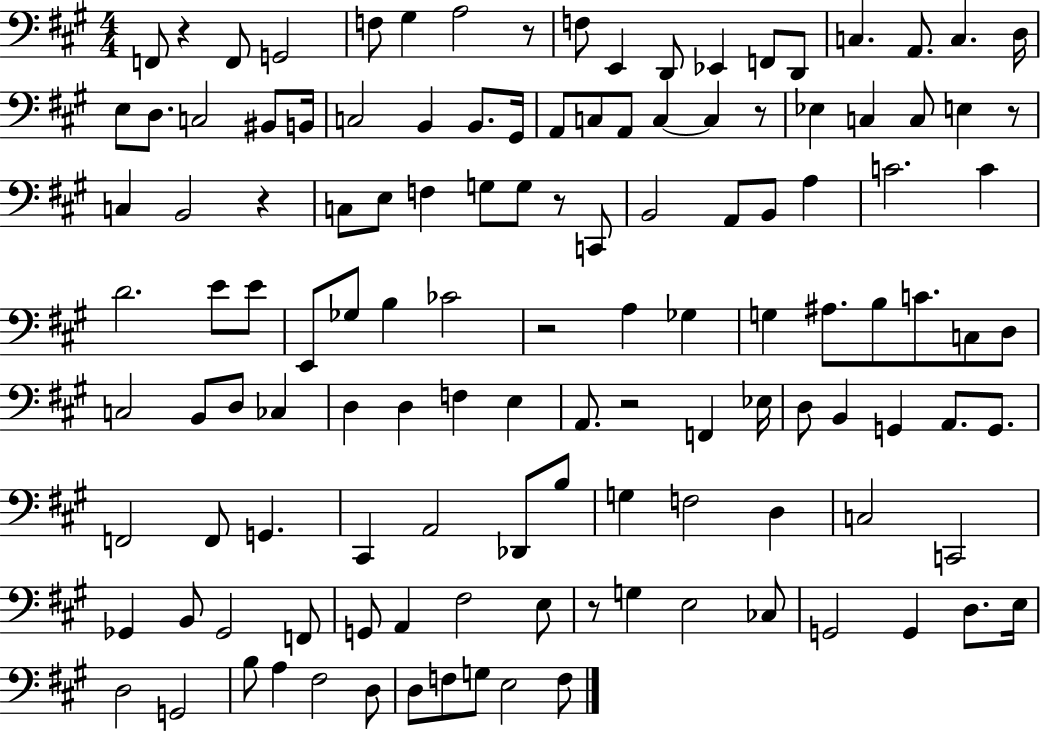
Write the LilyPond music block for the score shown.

{
  \clef bass
  \numericTimeSignature
  \time 4/4
  \key a \major
  f,8 r4 f,8 g,2 | f8 gis4 a2 r8 | f8 e,4 d,8 ees,4 f,8 d,8 | c4. a,8. c4. d16 | \break e8 d8. c2 bis,8 b,16 | c2 b,4 b,8. gis,16 | a,8 c8 a,8 c4~ c4 r8 | ees4 c4 c8 e4 r8 | \break c4 b,2 r4 | c8 e8 f4 g8 g8 r8 c,8 | b,2 a,8 b,8 a4 | c'2. c'4 | \break d'2. e'8 e'8 | e,8 ges8 b4 ces'2 | r2 a4 ges4 | g4 ais8. b8 c'8. c8 d8 | \break c2 b,8 d8 ces4 | d4 d4 f4 e4 | a,8. r2 f,4 ees16 | d8 b,4 g,4 a,8. g,8. | \break f,2 f,8 g,4. | cis,4 a,2 des,8 b8 | g4 f2 d4 | c2 c,2 | \break ges,4 b,8 ges,2 f,8 | g,8 a,4 fis2 e8 | r8 g4 e2 ces8 | g,2 g,4 d8. e16 | \break d2 g,2 | b8 a4 fis2 d8 | d8 f8 g8 e2 f8 | \bar "|."
}